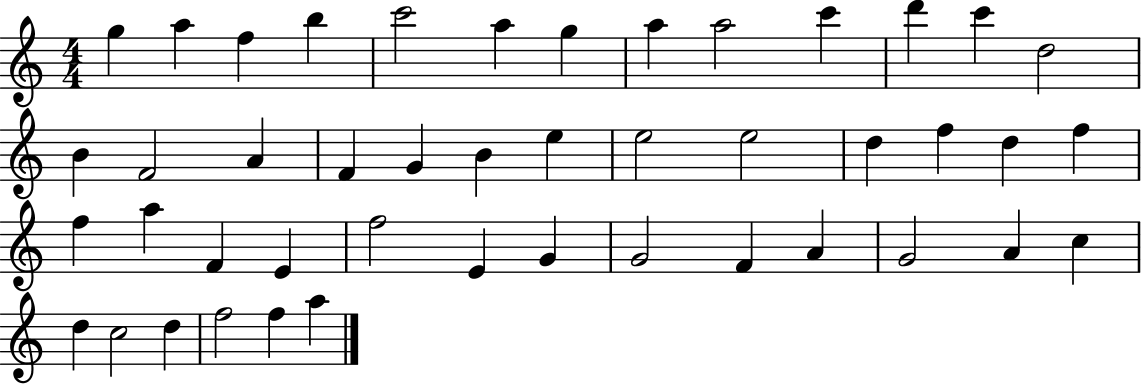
G5/q A5/q F5/q B5/q C6/h A5/q G5/q A5/q A5/h C6/q D6/q C6/q D5/h B4/q F4/h A4/q F4/q G4/q B4/q E5/q E5/h E5/h D5/q F5/q D5/q F5/q F5/q A5/q F4/q E4/q F5/h E4/q G4/q G4/h F4/q A4/q G4/h A4/q C5/q D5/q C5/h D5/q F5/h F5/q A5/q